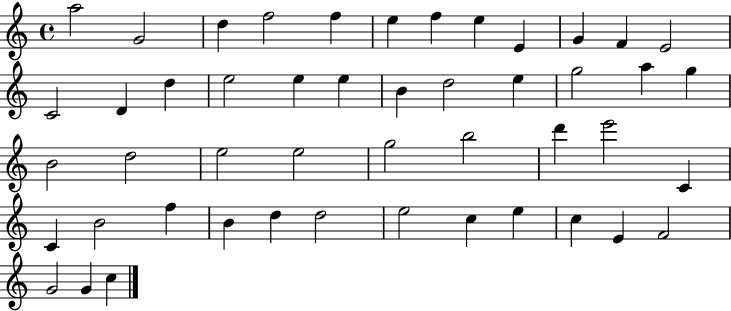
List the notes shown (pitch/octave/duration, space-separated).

A5/h G4/h D5/q F5/h F5/q E5/q F5/q E5/q E4/q G4/q F4/q E4/h C4/h D4/q D5/q E5/h E5/q E5/q B4/q D5/h E5/q G5/h A5/q G5/q B4/h D5/h E5/h E5/h G5/h B5/h D6/q E6/h C4/q C4/q B4/h F5/q B4/q D5/q D5/h E5/h C5/q E5/q C5/q E4/q F4/h G4/h G4/q C5/q